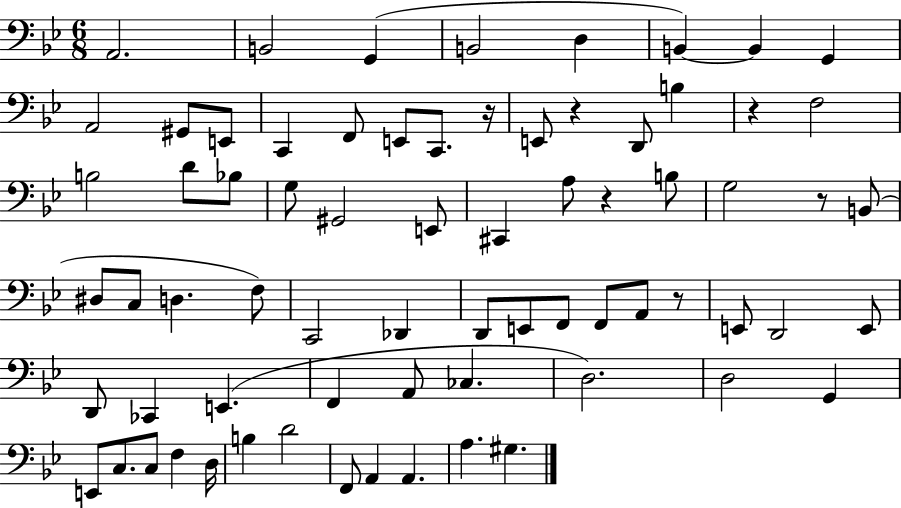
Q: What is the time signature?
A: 6/8